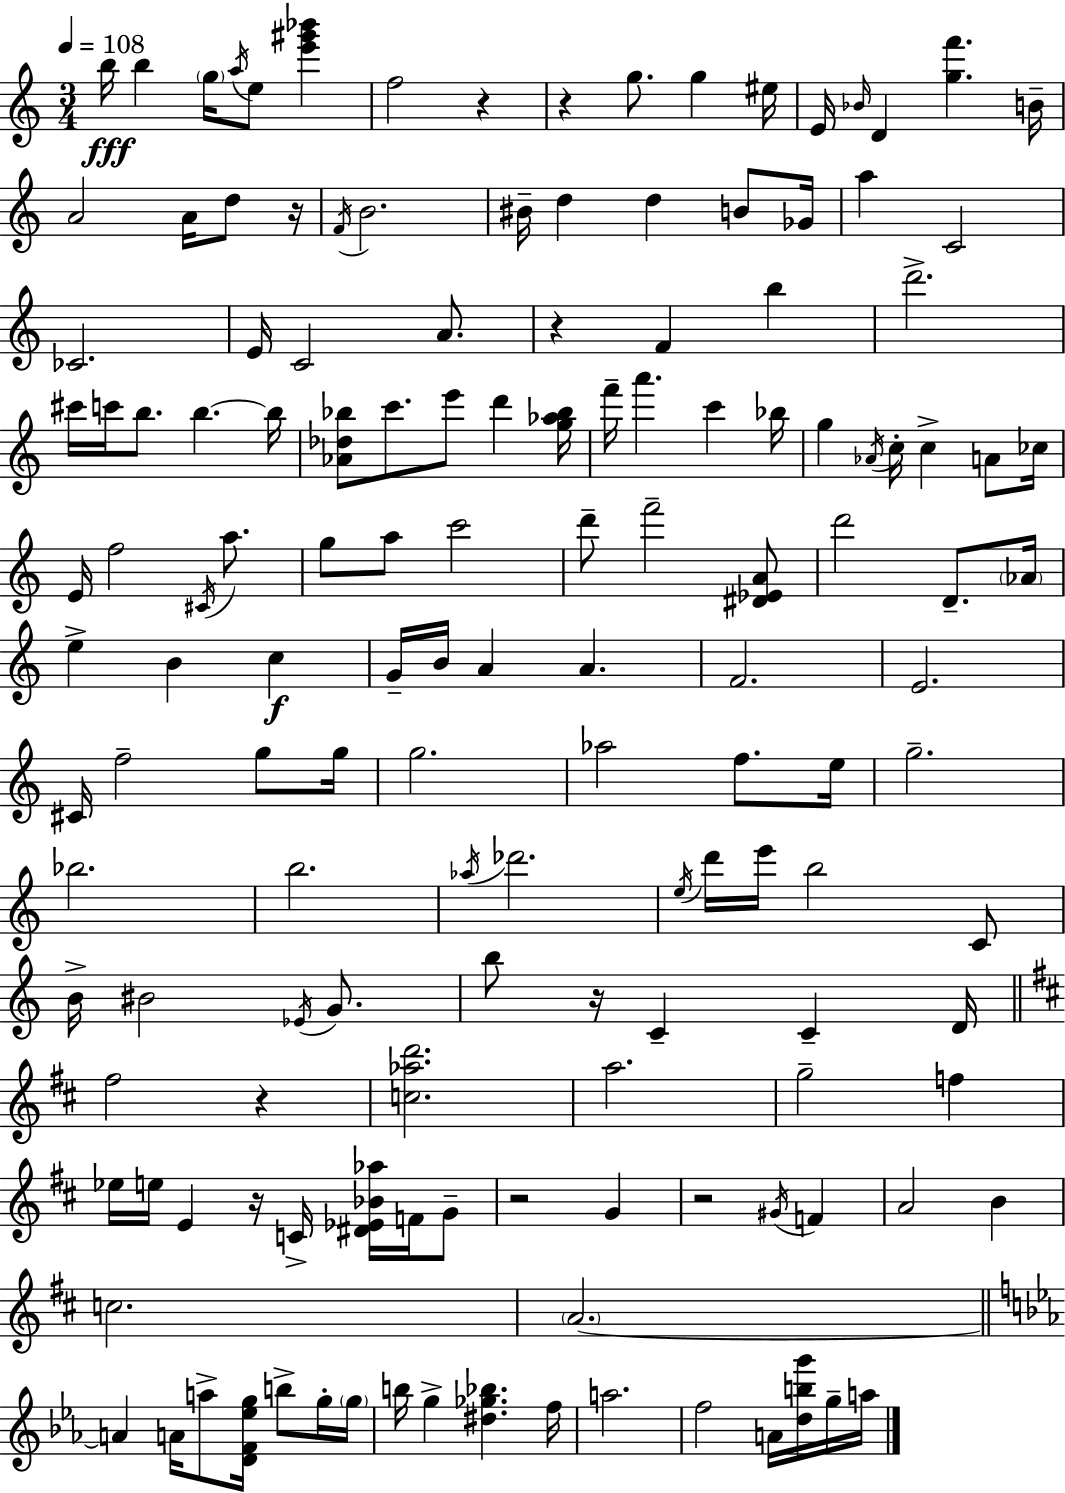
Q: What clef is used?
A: treble